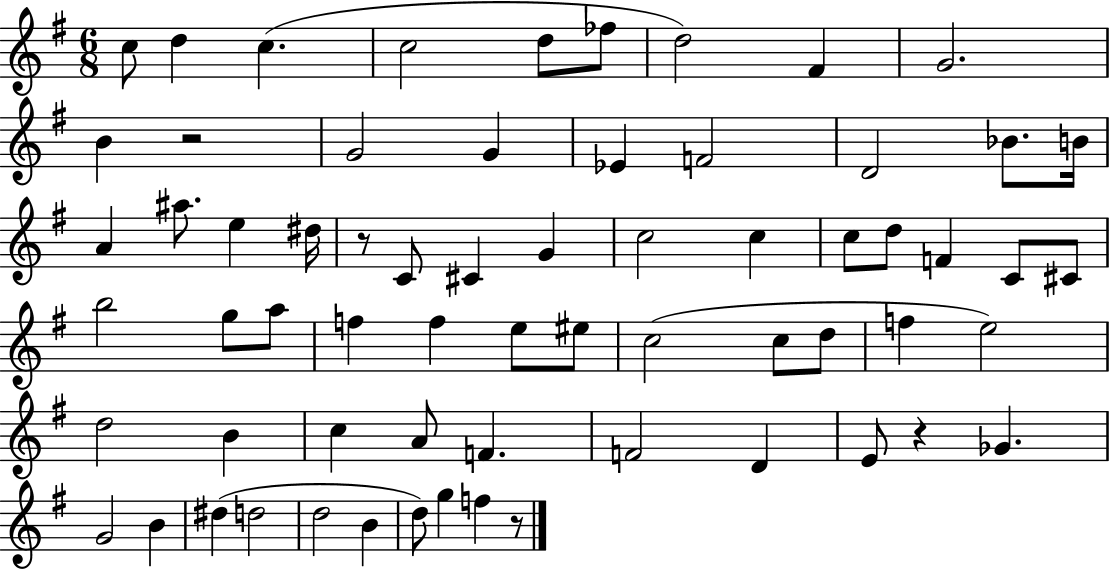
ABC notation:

X:1
T:
M:6/8
L:1/8
K:G
c d2 (c3 | c4 d _f | d4) F2 | G6 |
B2 z4 | G4 G2 | _E2 =F4 | D4 _B3/2 =B/2 |
A2 ^a3/2 e2 ^d/2 | z C ^C2 G2 | c4 c2 | c d =F2 C ^C |
b4 g a | =f2 =f2 e ^e | (c4 c d | =f2 e4) |
d4 B2 | c2 A =F3 | =F4 D2 | E z2 _G3 |
G4 B2 | (^d2 =d4 | d4 B2 | d) g2 =f2 z |]